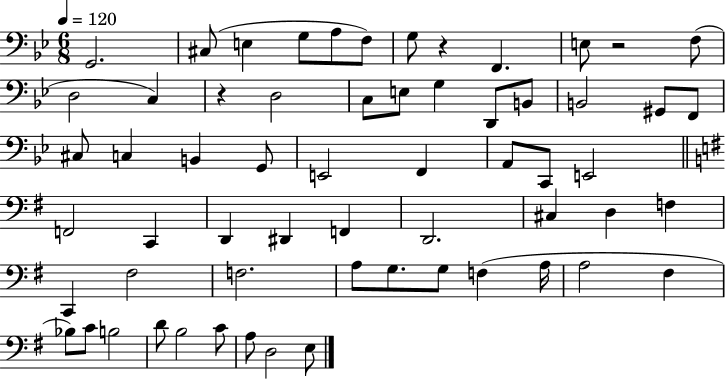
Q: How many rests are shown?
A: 3